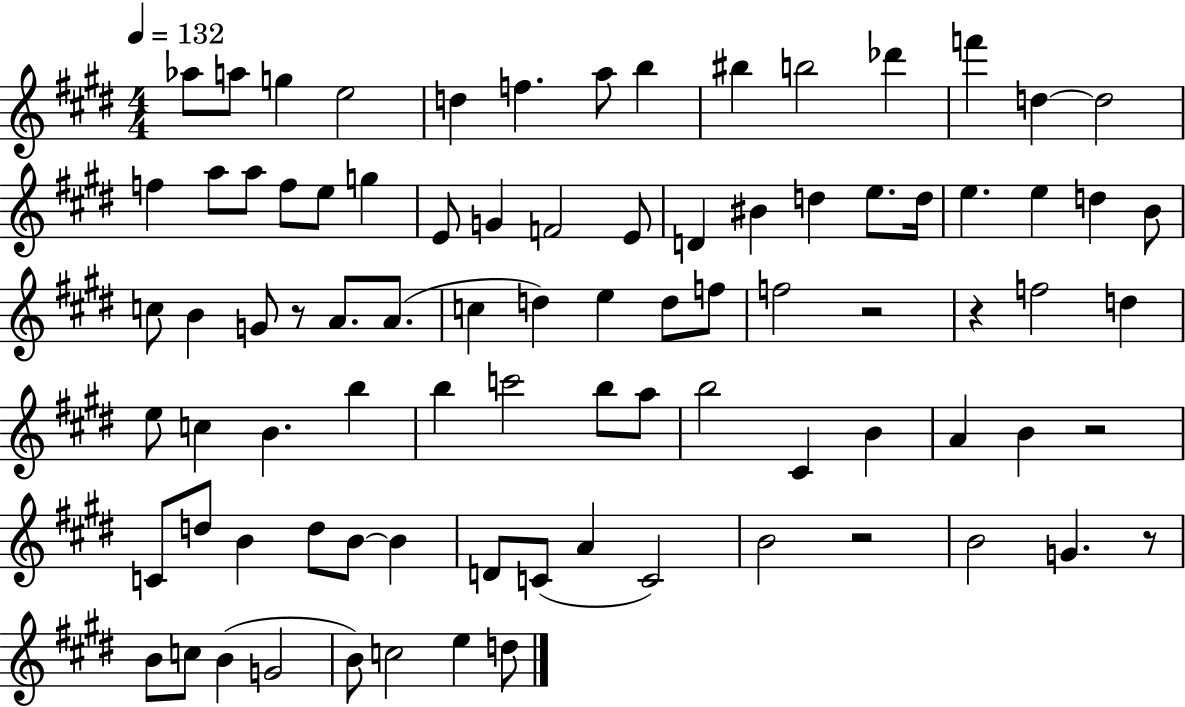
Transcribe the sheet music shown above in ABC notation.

X:1
T:
M:4/4
L:1/8
Q:1/4=132
K:E
_a =a =g2 e4 | =d2 =f3 a b2 | ^b2 =b4 _d'2 | =f'2 =d2- =d4 |
=f2 a a =f e =g2 | E =G2 =F4 E | =D2 ^B2 =d2 e3/2 =d/2 | e3 e2 =d2 B |
=c B2 =G z A3/2 (A3/2 | =c2 =d2) e2 =d =f | =f4 z4 | z2 =f4 =d2 |
e =c2 B3 b2 | b2 =c'4 b a | b4 C2 B2 | A2 B2 z4 |
=C =d B2 =d B- B2 | =D (=C A2 =C4) | B4 z4 | B4 =G3 z |
B =c (B2 =G4 | B) =c4 e2 =d |]